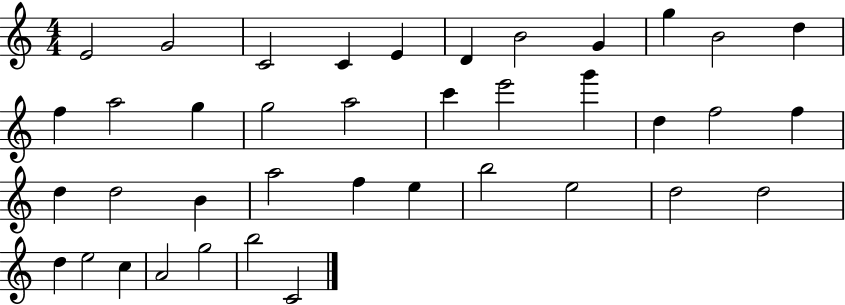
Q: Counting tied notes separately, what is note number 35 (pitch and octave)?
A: C5